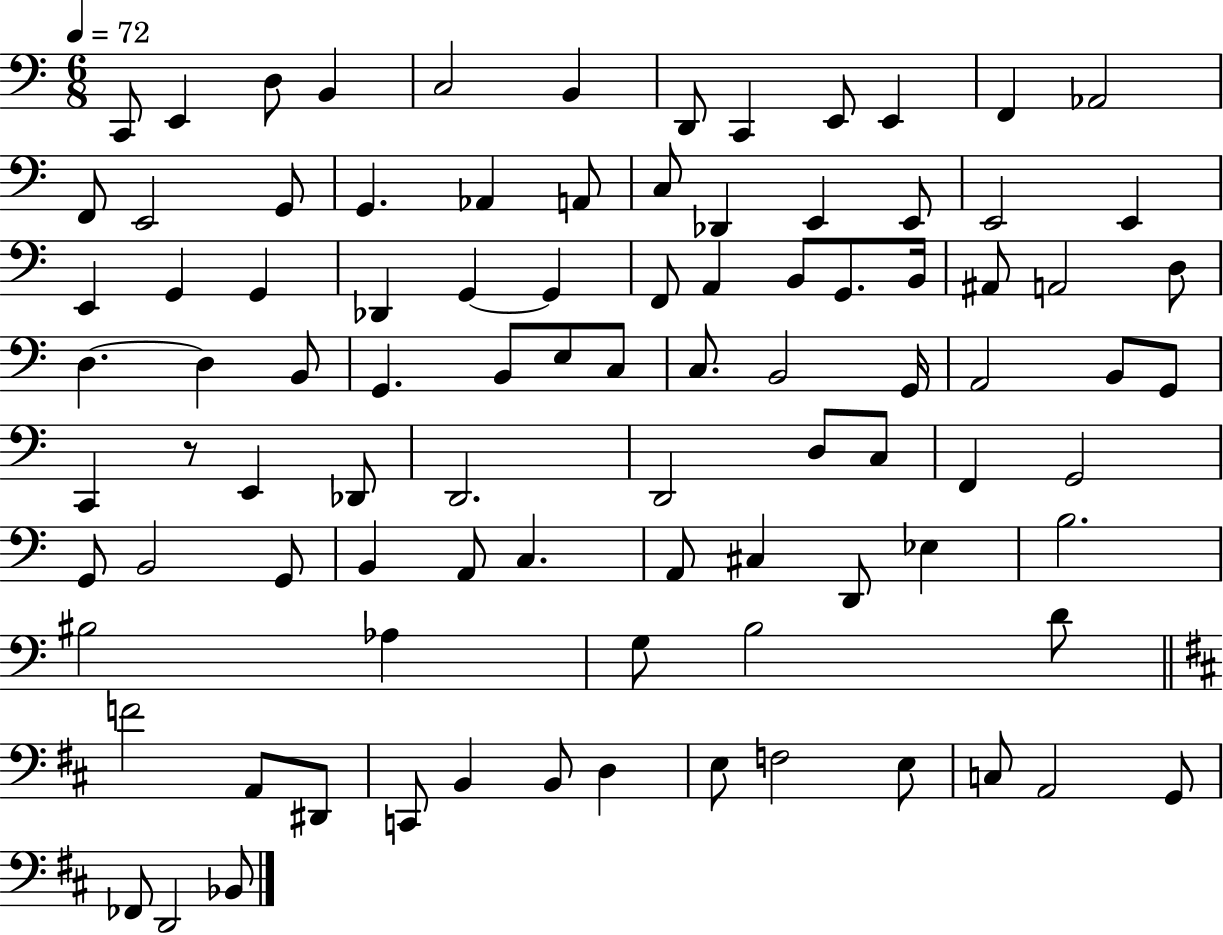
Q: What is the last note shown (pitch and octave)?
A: Bb2